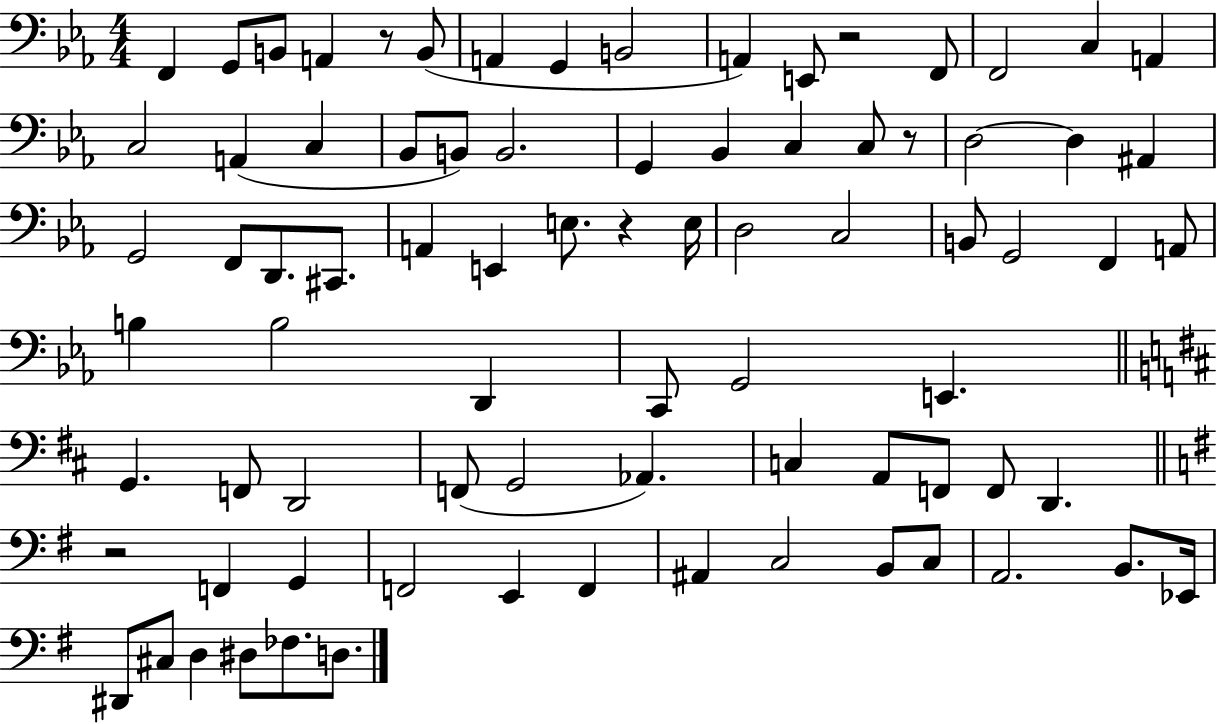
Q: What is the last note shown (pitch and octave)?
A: D3